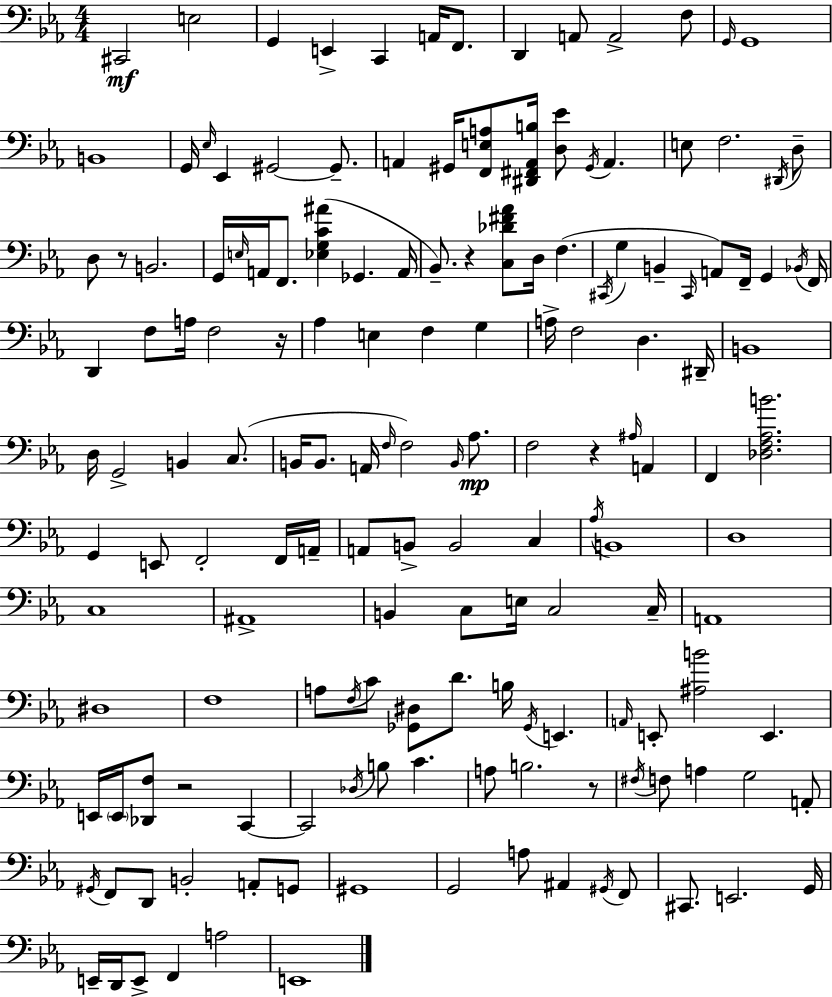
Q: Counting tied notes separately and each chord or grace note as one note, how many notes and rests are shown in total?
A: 157